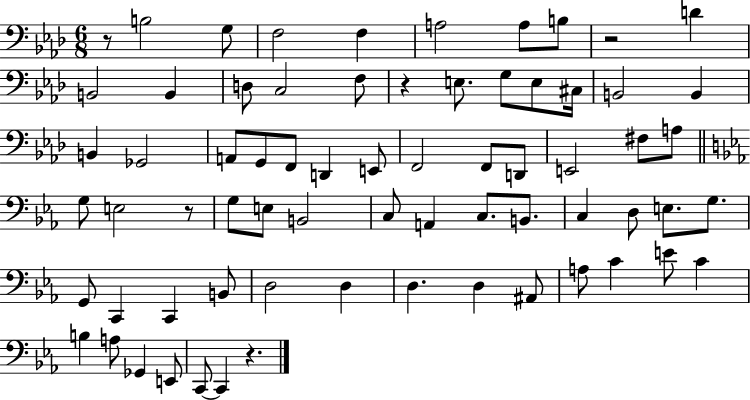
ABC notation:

X:1
T:
M:6/8
L:1/8
K:Ab clef=bass
z =B,4 G, | F,4 F,2 | =A,4 =A, =B, | z4 =D2 |
=B,,4 =B,,2 | =D, C,4 F, | z2 =E,3/2 G, =E, ^C,/2 | =B,,4 =B,,2 |
=B,,2 _G,,4 | =A,, G,, F,, =D,,2 =E,, | F,,4 F,, =D,, | =E,,4 ^F, =A, ||
K:Eb clef=bass
G, =E,4 z | G, =E, =B,,4 | C, =A,,2 C,3/2 =B,,3/2 | C,2 D, =E,3/2 G,3/2 |
G,, C,,2 C,,2 =B,, | D,4 D,2 | D,3 D,2 ^A,, | =A, C2 =E C2 |
=B,2 =A, _G,,2 =E,, | C,,- C,,2 z3 |]